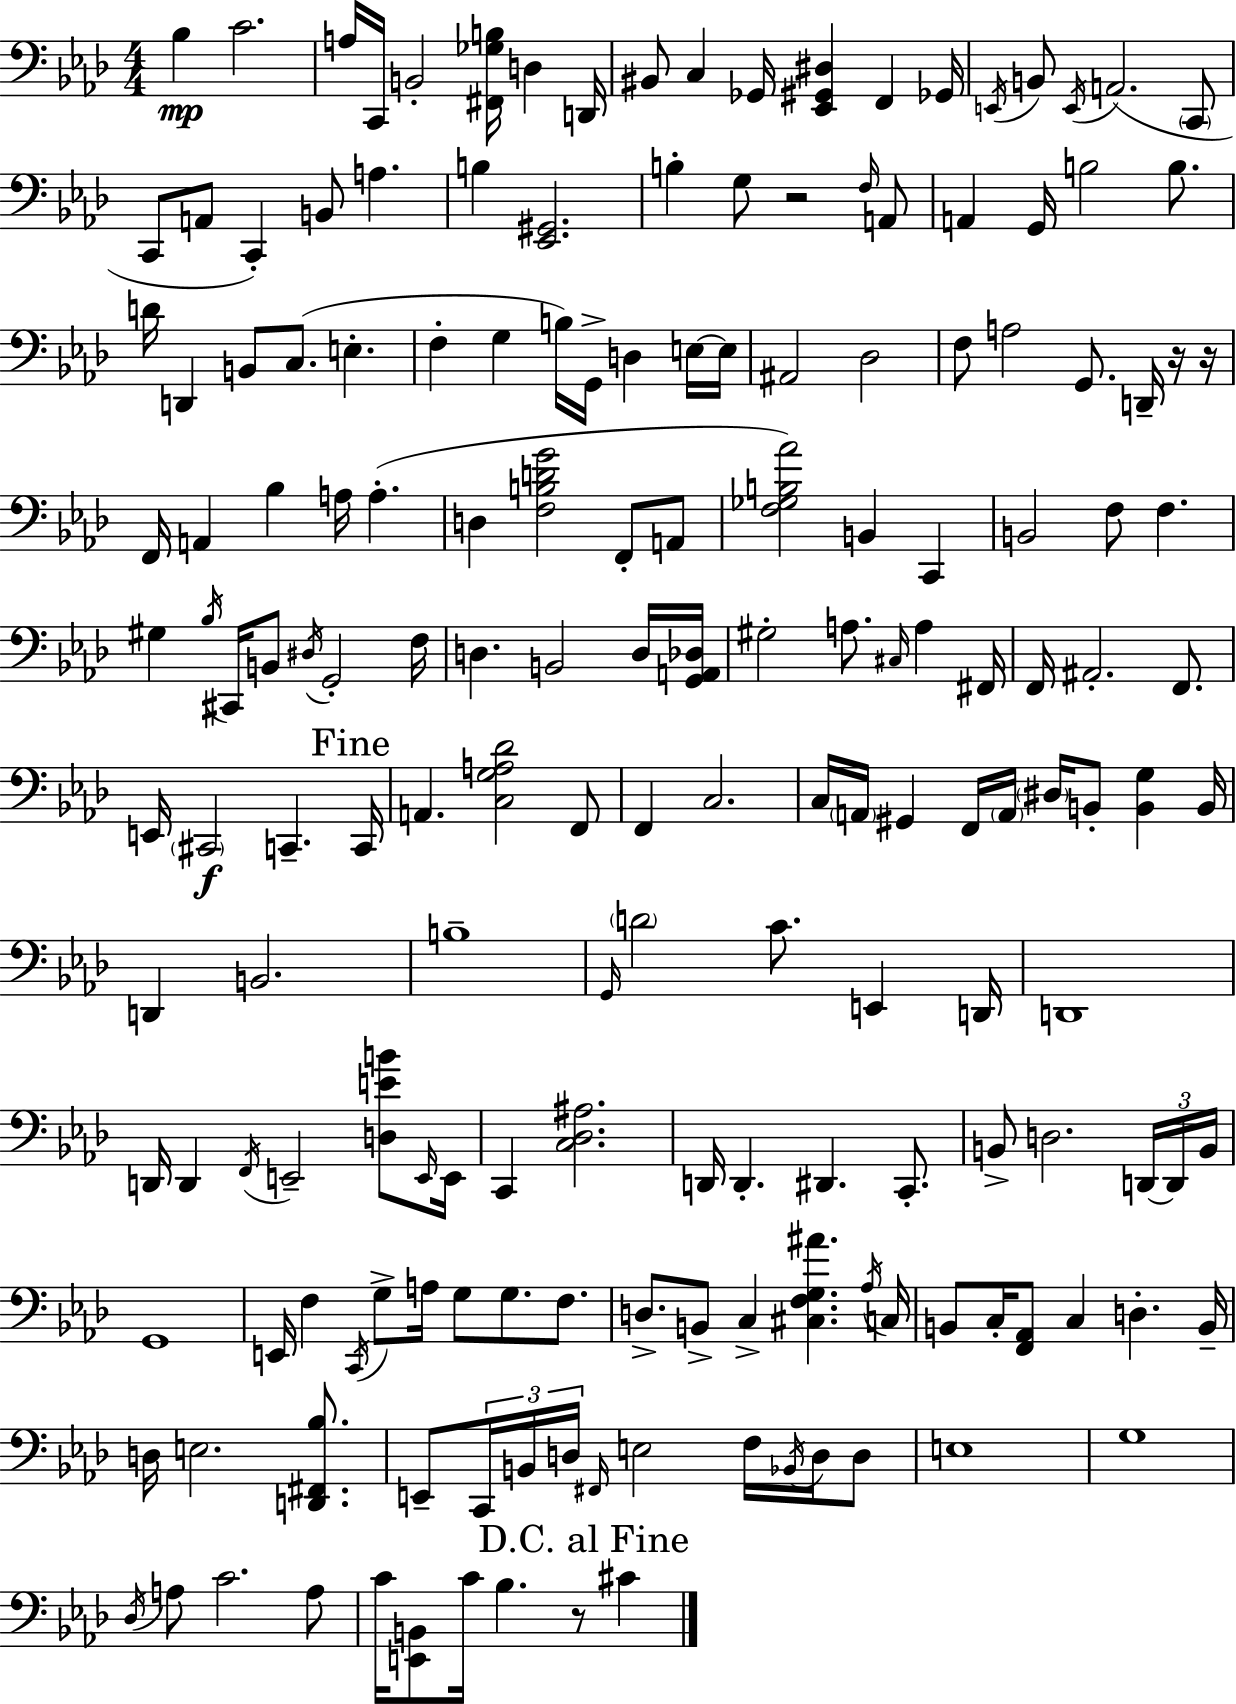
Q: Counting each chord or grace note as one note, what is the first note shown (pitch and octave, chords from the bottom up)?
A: Bb3